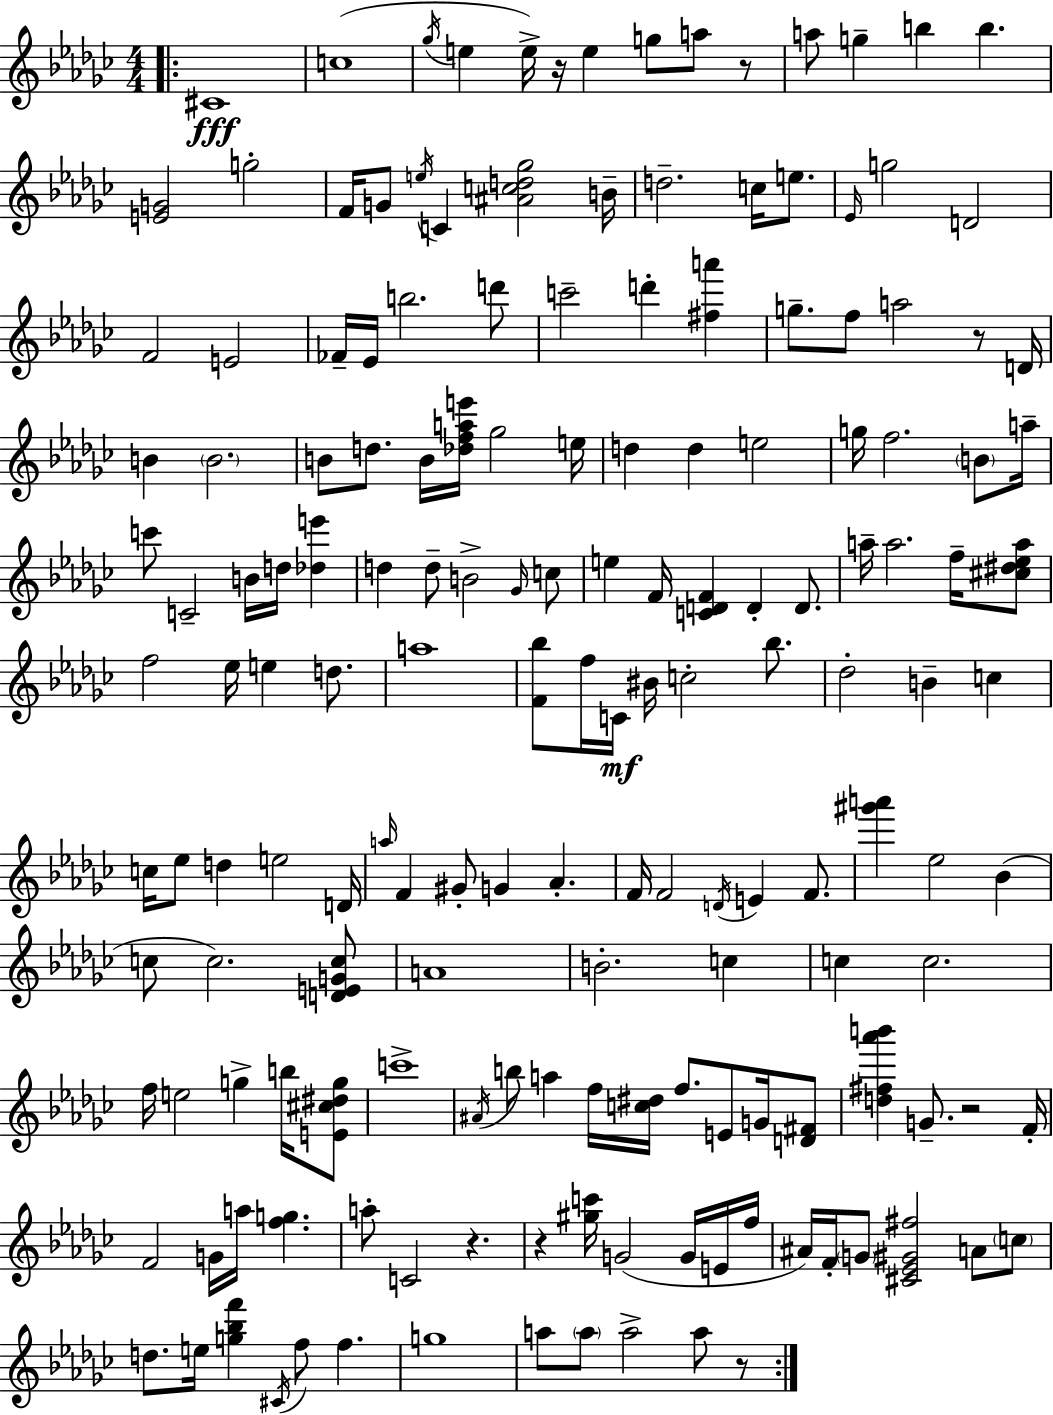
{
  \clef treble
  \numericTimeSignature
  \time 4/4
  \key ees \minor
  \repeat volta 2 { \bar ".|:" cis'1\fff | c''1( | \acciaccatura { ges''16 } e''4 e''16->) r16 e''4 g''8 a''8 r8 | a''8 g''4-- b''4 b''4. | \break <e' g'>2 g''2-. | f'16 g'8 \acciaccatura { e''16 } c'4 <ais' c'' d'' ges''>2 b'16-- | d''2.-- c''16 e''8. | \grace { ees'16 } g''2 d'2 | \break f'2 e'2 | fes'16-- ees'16 b''2. d'''8 | c'''2-- d'''4-. <fis'' a'''>4 | g''8.-- f''8 a''2 r8 d'16 | \break b'4 \parenthesize b'2. | b'8 d''8. b'16 <des'' f'' a'' e'''>16 ges''2 e''16 | d''4 d''4 e''2 | g''16 f''2. \parenthesize b'8 a''16-- | \break c'''8 c'2-- b'16 d''16 <des'' e'''>4 | d''4 d''8-- b'2-> \grace { ges'16 } c''8 | e''4 f'16 <c' d' f'>4 d'4-. d'8. | a''16-- a''2. f''16-- <cis'' dis'' ees'' a''>8 | \break f''2 ees''16 e''4 d''8. | a''1 | <f' bes''>8 f''16 c'16\mf bis'16 c''2-. bes''8. | des''2-. b'4-- c''4 | \break c''16 ees''8 d''4 e''2 d'16 | \grace { a''16 } f'4 gis'8-. g'4 aes'4.-. | f'16 f'2 \acciaccatura { d'16 } e'4 f'8. | <gis''' a'''>4 ees''2 bes'4( | \break c''8 c''2.) <d' e' g' c''>8 | a'1 | b'2.-. c''4 | c''4 c''2. | \break f''16 e''2 g''4-> b''16 <e' cis'' dis'' g''>8 | c'''1-> | \acciaccatura { ais'16 } b''8 a''4 f''16 <c'' dis''>16 f''8. e'8 g'16 <d' fis'>8 | <d'' fis'' aes''' b'''>4 g'8.-- r2 f'16-. | \break f'2 g'16 a''16 <f'' g''>4. | a''8-. c'2 r4. | r4 <gis'' c'''>16 g'2( g'16 e'16 f''16 | ais'16) f'16-. \parenthesize g'8 <cis' ees' gis' fis''>2 a'8 \parenthesize c''8 | \break d''8. e''16 <g'' bes'' f'''>4 \acciaccatura { cis'16 } f''8 f''4. | g''1 | a''8 \parenthesize a''8 a''2-> a''8 r8 | }
}